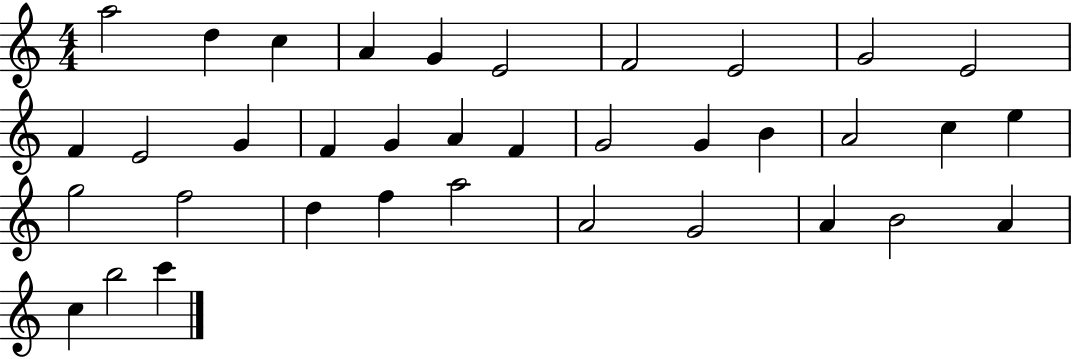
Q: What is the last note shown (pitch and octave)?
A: C6